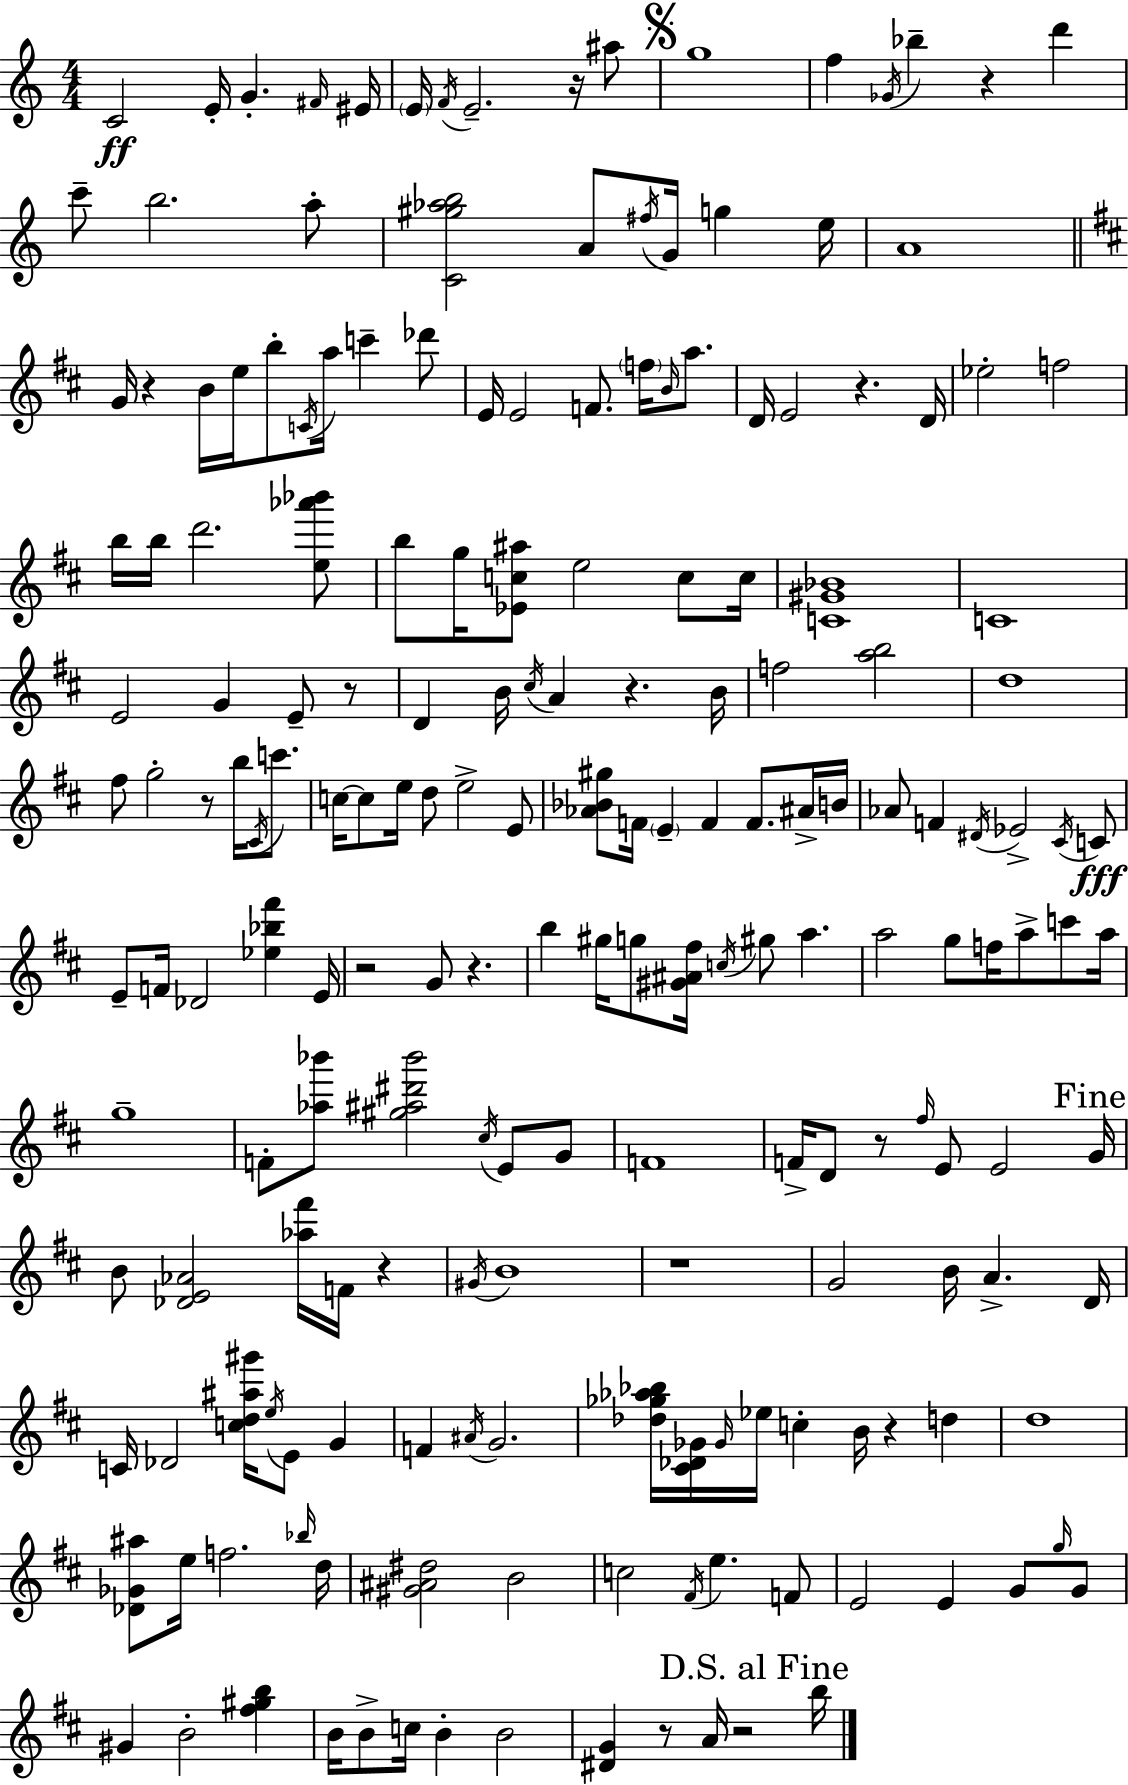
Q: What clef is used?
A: treble